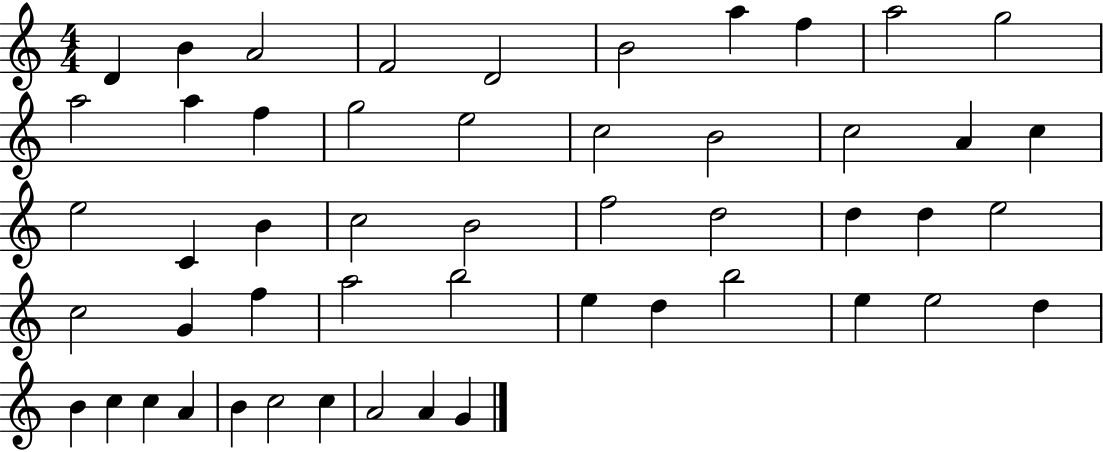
{
  \clef treble
  \numericTimeSignature
  \time 4/4
  \key c \major
  d'4 b'4 a'2 | f'2 d'2 | b'2 a''4 f''4 | a''2 g''2 | \break a''2 a''4 f''4 | g''2 e''2 | c''2 b'2 | c''2 a'4 c''4 | \break e''2 c'4 b'4 | c''2 b'2 | f''2 d''2 | d''4 d''4 e''2 | \break c''2 g'4 f''4 | a''2 b''2 | e''4 d''4 b''2 | e''4 e''2 d''4 | \break b'4 c''4 c''4 a'4 | b'4 c''2 c''4 | a'2 a'4 g'4 | \bar "|."
}